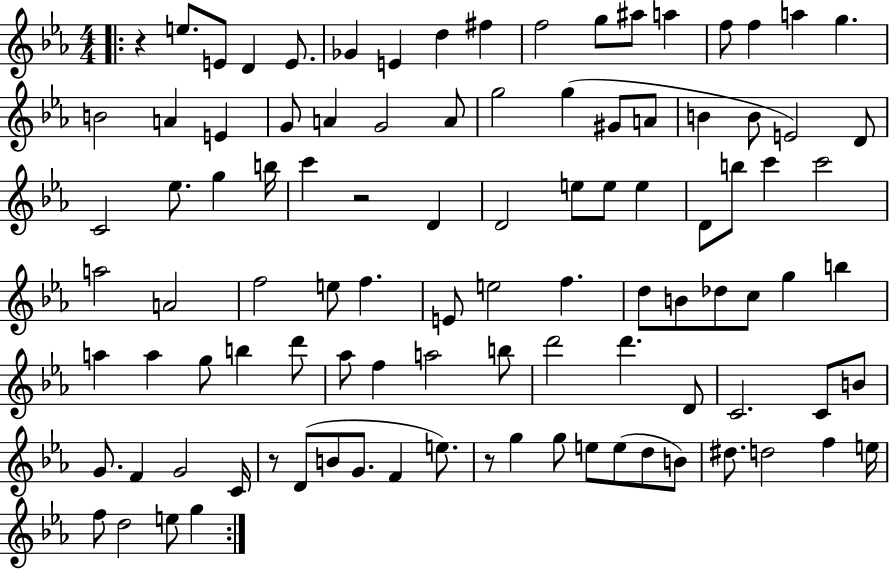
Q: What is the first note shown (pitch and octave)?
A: E5